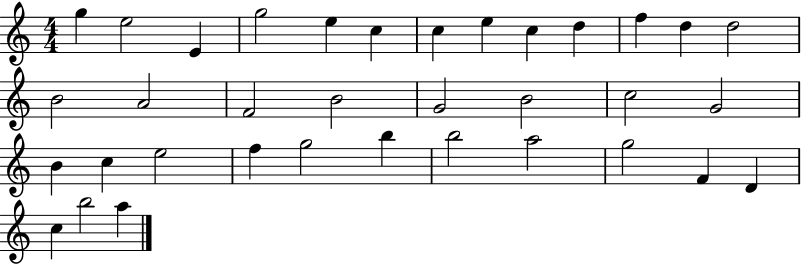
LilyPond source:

{
  \clef treble
  \numericTimeSignature
  \time 4/4
  \key c \major
  g''4 e''2 e'4 | g''2 e''4 c''4 | c''4 e''4 c''4 d''4 | f''4 d''4 d''2 | \break b'2 a'2 | f'2 b'2 | g'2 b'2 | c''2 g'2 | \break b'4 c''4 e''2 | f''4 g''2 b''4 | b''2 a''2 | g''2 f'4 d'4 | \break c''4 b''2 a''4 | \bar "|."
}